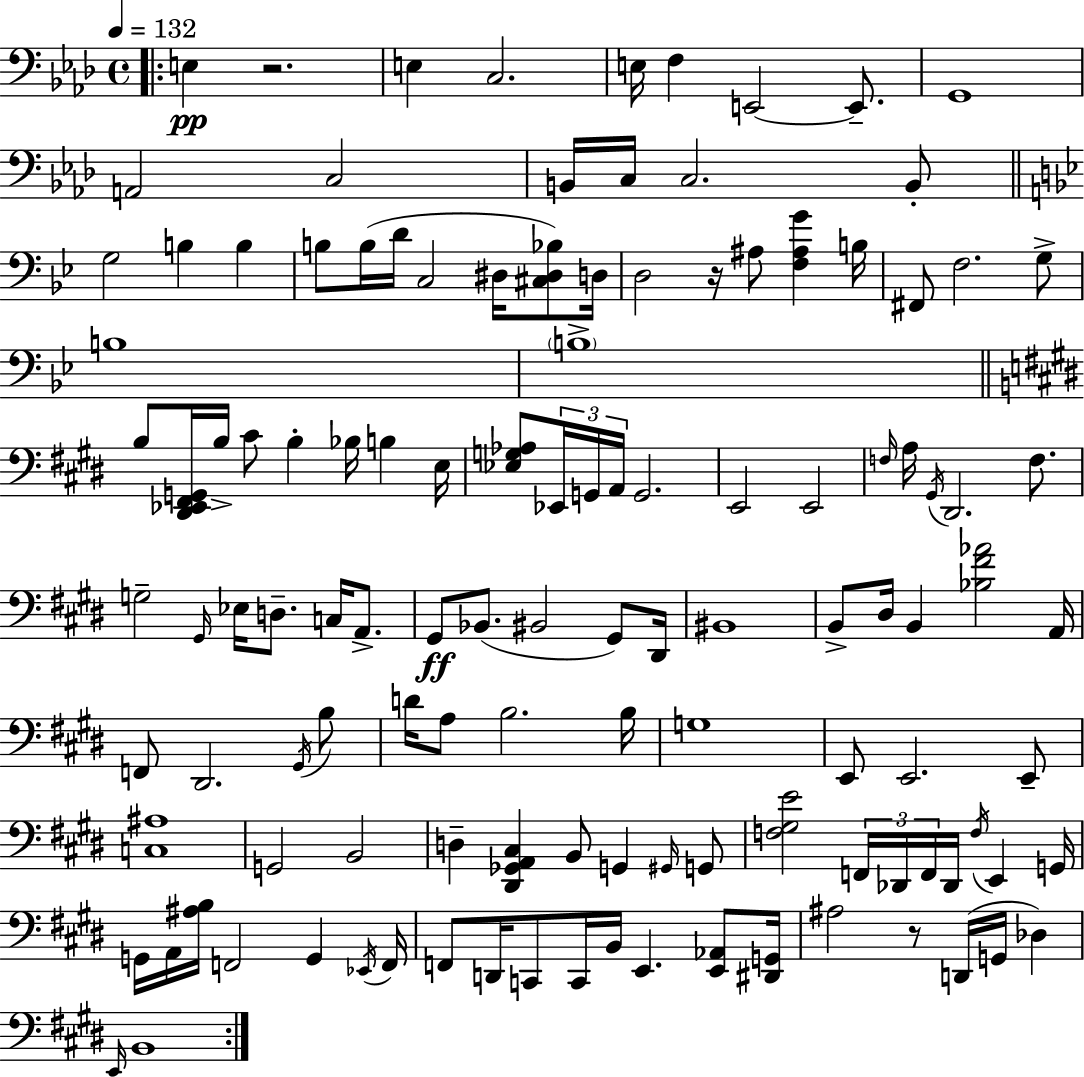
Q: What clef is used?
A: bass